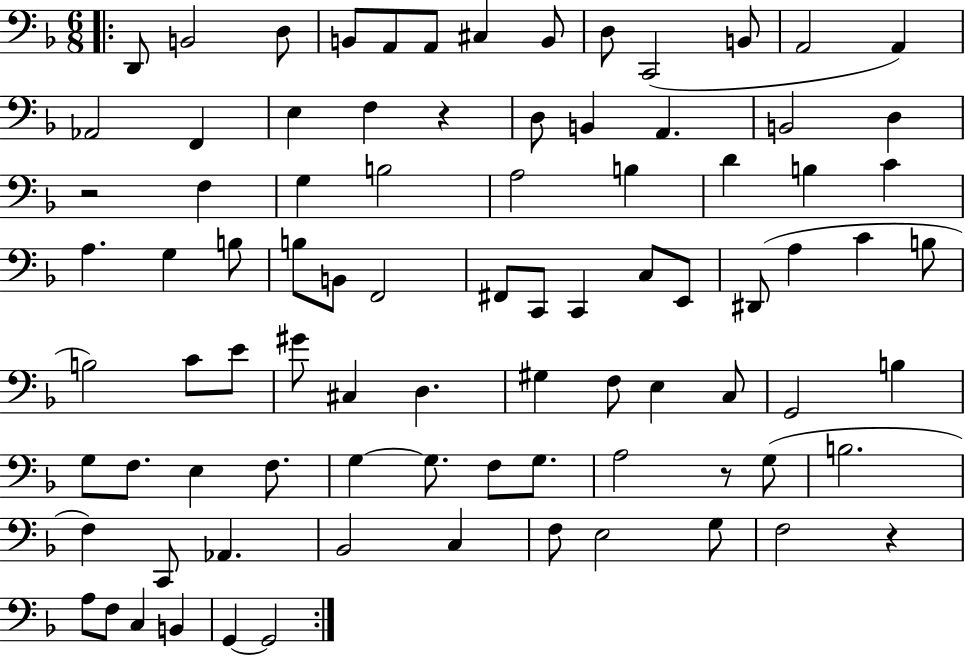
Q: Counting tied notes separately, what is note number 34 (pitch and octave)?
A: B3